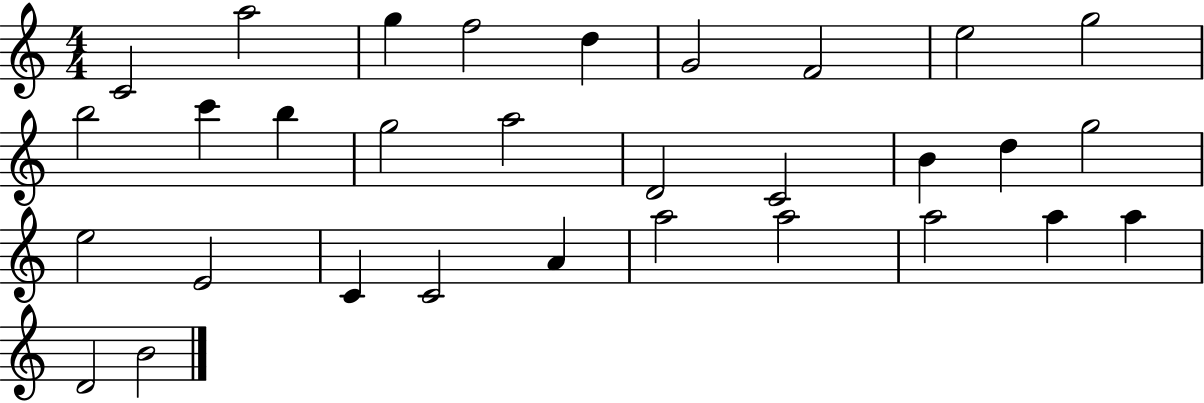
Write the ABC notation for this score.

X:1
T:
M:4/4
L:1/8
K:C
C4 a4 | g2 f4 d2 | G4 F4 | e4 g4 |
b4 c'2 b2 | g4 a4 | D4 C4 | B2 d2 g4 |
e4 E4 | C2 C4 A2 | a4 a4 | a4 a2 a2 |
D4 B4 |]